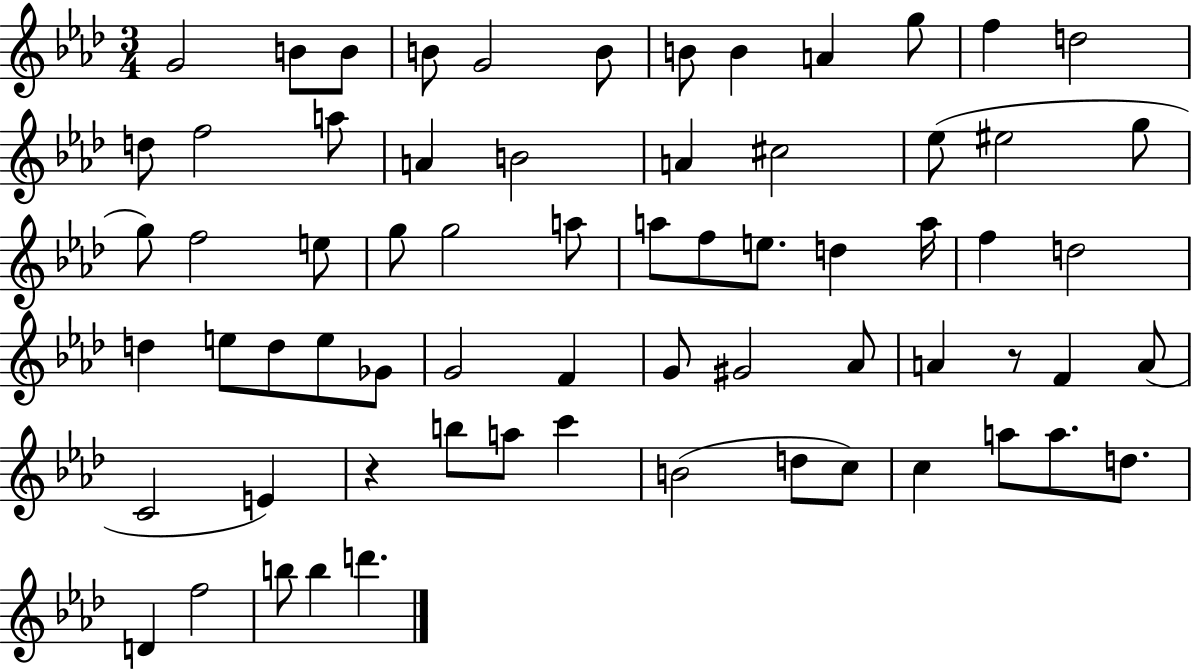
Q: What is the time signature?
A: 3/4